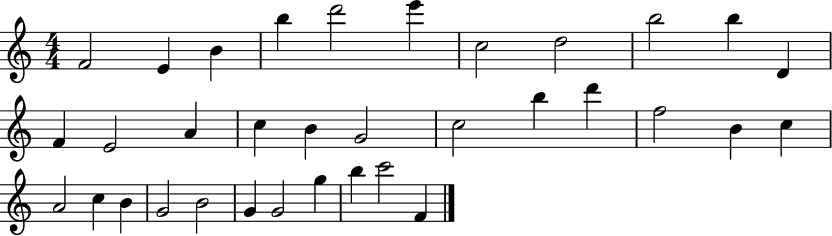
{
  \clef treble
  \numericTimeSignature
  \time 4/4
  \key c \major
  f'2 e'4 b'4 | b''4 d'''2 e'''4 | c''2 d''2 | b''2 b''4 d'4 | \break f'4 e'2 a'4 | c''4 b'4 g'2 | c''2 b''4 d'''4 | f''2 b'4 c''4 | \break a'2 c''4 b'4 | g'2 b'2 | g'4 g'2 g''4 | b''4 c'''2 f'4 | \break \bar "|."
}